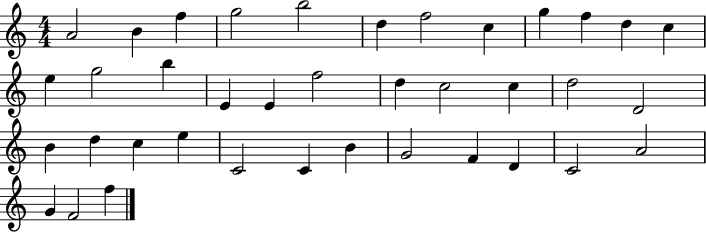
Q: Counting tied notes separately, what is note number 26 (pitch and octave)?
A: C5